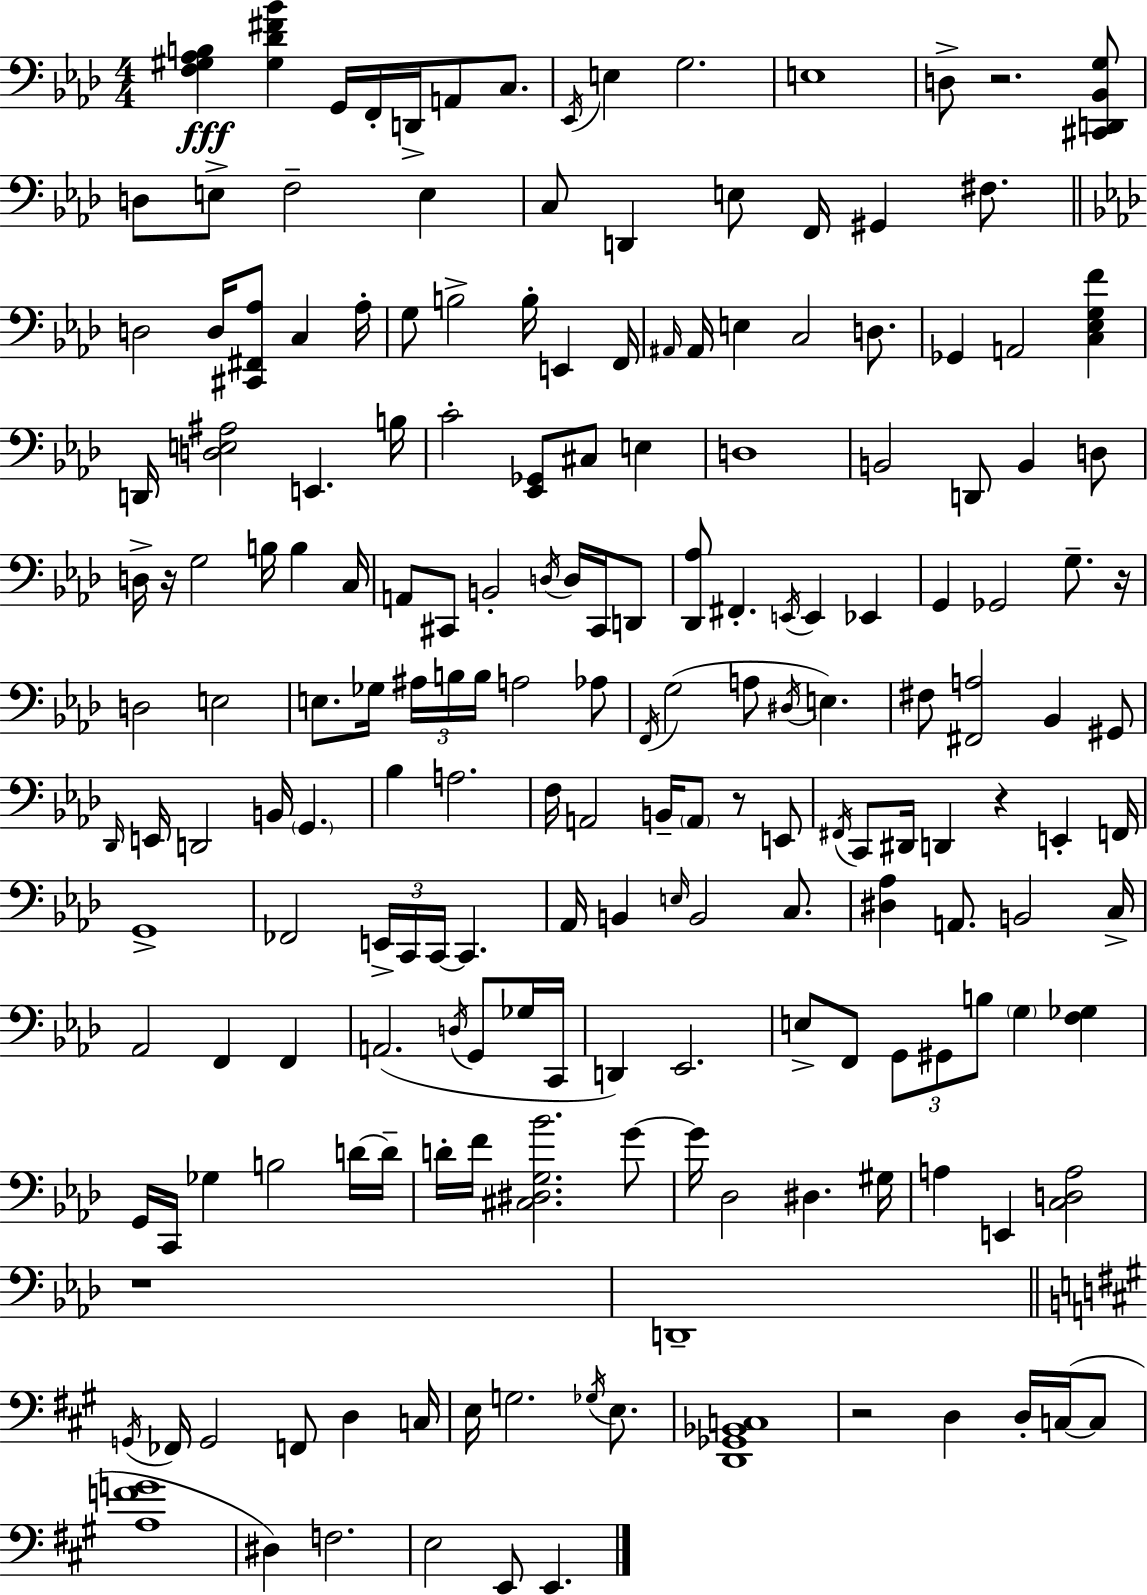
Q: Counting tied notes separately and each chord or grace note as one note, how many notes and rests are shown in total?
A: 188